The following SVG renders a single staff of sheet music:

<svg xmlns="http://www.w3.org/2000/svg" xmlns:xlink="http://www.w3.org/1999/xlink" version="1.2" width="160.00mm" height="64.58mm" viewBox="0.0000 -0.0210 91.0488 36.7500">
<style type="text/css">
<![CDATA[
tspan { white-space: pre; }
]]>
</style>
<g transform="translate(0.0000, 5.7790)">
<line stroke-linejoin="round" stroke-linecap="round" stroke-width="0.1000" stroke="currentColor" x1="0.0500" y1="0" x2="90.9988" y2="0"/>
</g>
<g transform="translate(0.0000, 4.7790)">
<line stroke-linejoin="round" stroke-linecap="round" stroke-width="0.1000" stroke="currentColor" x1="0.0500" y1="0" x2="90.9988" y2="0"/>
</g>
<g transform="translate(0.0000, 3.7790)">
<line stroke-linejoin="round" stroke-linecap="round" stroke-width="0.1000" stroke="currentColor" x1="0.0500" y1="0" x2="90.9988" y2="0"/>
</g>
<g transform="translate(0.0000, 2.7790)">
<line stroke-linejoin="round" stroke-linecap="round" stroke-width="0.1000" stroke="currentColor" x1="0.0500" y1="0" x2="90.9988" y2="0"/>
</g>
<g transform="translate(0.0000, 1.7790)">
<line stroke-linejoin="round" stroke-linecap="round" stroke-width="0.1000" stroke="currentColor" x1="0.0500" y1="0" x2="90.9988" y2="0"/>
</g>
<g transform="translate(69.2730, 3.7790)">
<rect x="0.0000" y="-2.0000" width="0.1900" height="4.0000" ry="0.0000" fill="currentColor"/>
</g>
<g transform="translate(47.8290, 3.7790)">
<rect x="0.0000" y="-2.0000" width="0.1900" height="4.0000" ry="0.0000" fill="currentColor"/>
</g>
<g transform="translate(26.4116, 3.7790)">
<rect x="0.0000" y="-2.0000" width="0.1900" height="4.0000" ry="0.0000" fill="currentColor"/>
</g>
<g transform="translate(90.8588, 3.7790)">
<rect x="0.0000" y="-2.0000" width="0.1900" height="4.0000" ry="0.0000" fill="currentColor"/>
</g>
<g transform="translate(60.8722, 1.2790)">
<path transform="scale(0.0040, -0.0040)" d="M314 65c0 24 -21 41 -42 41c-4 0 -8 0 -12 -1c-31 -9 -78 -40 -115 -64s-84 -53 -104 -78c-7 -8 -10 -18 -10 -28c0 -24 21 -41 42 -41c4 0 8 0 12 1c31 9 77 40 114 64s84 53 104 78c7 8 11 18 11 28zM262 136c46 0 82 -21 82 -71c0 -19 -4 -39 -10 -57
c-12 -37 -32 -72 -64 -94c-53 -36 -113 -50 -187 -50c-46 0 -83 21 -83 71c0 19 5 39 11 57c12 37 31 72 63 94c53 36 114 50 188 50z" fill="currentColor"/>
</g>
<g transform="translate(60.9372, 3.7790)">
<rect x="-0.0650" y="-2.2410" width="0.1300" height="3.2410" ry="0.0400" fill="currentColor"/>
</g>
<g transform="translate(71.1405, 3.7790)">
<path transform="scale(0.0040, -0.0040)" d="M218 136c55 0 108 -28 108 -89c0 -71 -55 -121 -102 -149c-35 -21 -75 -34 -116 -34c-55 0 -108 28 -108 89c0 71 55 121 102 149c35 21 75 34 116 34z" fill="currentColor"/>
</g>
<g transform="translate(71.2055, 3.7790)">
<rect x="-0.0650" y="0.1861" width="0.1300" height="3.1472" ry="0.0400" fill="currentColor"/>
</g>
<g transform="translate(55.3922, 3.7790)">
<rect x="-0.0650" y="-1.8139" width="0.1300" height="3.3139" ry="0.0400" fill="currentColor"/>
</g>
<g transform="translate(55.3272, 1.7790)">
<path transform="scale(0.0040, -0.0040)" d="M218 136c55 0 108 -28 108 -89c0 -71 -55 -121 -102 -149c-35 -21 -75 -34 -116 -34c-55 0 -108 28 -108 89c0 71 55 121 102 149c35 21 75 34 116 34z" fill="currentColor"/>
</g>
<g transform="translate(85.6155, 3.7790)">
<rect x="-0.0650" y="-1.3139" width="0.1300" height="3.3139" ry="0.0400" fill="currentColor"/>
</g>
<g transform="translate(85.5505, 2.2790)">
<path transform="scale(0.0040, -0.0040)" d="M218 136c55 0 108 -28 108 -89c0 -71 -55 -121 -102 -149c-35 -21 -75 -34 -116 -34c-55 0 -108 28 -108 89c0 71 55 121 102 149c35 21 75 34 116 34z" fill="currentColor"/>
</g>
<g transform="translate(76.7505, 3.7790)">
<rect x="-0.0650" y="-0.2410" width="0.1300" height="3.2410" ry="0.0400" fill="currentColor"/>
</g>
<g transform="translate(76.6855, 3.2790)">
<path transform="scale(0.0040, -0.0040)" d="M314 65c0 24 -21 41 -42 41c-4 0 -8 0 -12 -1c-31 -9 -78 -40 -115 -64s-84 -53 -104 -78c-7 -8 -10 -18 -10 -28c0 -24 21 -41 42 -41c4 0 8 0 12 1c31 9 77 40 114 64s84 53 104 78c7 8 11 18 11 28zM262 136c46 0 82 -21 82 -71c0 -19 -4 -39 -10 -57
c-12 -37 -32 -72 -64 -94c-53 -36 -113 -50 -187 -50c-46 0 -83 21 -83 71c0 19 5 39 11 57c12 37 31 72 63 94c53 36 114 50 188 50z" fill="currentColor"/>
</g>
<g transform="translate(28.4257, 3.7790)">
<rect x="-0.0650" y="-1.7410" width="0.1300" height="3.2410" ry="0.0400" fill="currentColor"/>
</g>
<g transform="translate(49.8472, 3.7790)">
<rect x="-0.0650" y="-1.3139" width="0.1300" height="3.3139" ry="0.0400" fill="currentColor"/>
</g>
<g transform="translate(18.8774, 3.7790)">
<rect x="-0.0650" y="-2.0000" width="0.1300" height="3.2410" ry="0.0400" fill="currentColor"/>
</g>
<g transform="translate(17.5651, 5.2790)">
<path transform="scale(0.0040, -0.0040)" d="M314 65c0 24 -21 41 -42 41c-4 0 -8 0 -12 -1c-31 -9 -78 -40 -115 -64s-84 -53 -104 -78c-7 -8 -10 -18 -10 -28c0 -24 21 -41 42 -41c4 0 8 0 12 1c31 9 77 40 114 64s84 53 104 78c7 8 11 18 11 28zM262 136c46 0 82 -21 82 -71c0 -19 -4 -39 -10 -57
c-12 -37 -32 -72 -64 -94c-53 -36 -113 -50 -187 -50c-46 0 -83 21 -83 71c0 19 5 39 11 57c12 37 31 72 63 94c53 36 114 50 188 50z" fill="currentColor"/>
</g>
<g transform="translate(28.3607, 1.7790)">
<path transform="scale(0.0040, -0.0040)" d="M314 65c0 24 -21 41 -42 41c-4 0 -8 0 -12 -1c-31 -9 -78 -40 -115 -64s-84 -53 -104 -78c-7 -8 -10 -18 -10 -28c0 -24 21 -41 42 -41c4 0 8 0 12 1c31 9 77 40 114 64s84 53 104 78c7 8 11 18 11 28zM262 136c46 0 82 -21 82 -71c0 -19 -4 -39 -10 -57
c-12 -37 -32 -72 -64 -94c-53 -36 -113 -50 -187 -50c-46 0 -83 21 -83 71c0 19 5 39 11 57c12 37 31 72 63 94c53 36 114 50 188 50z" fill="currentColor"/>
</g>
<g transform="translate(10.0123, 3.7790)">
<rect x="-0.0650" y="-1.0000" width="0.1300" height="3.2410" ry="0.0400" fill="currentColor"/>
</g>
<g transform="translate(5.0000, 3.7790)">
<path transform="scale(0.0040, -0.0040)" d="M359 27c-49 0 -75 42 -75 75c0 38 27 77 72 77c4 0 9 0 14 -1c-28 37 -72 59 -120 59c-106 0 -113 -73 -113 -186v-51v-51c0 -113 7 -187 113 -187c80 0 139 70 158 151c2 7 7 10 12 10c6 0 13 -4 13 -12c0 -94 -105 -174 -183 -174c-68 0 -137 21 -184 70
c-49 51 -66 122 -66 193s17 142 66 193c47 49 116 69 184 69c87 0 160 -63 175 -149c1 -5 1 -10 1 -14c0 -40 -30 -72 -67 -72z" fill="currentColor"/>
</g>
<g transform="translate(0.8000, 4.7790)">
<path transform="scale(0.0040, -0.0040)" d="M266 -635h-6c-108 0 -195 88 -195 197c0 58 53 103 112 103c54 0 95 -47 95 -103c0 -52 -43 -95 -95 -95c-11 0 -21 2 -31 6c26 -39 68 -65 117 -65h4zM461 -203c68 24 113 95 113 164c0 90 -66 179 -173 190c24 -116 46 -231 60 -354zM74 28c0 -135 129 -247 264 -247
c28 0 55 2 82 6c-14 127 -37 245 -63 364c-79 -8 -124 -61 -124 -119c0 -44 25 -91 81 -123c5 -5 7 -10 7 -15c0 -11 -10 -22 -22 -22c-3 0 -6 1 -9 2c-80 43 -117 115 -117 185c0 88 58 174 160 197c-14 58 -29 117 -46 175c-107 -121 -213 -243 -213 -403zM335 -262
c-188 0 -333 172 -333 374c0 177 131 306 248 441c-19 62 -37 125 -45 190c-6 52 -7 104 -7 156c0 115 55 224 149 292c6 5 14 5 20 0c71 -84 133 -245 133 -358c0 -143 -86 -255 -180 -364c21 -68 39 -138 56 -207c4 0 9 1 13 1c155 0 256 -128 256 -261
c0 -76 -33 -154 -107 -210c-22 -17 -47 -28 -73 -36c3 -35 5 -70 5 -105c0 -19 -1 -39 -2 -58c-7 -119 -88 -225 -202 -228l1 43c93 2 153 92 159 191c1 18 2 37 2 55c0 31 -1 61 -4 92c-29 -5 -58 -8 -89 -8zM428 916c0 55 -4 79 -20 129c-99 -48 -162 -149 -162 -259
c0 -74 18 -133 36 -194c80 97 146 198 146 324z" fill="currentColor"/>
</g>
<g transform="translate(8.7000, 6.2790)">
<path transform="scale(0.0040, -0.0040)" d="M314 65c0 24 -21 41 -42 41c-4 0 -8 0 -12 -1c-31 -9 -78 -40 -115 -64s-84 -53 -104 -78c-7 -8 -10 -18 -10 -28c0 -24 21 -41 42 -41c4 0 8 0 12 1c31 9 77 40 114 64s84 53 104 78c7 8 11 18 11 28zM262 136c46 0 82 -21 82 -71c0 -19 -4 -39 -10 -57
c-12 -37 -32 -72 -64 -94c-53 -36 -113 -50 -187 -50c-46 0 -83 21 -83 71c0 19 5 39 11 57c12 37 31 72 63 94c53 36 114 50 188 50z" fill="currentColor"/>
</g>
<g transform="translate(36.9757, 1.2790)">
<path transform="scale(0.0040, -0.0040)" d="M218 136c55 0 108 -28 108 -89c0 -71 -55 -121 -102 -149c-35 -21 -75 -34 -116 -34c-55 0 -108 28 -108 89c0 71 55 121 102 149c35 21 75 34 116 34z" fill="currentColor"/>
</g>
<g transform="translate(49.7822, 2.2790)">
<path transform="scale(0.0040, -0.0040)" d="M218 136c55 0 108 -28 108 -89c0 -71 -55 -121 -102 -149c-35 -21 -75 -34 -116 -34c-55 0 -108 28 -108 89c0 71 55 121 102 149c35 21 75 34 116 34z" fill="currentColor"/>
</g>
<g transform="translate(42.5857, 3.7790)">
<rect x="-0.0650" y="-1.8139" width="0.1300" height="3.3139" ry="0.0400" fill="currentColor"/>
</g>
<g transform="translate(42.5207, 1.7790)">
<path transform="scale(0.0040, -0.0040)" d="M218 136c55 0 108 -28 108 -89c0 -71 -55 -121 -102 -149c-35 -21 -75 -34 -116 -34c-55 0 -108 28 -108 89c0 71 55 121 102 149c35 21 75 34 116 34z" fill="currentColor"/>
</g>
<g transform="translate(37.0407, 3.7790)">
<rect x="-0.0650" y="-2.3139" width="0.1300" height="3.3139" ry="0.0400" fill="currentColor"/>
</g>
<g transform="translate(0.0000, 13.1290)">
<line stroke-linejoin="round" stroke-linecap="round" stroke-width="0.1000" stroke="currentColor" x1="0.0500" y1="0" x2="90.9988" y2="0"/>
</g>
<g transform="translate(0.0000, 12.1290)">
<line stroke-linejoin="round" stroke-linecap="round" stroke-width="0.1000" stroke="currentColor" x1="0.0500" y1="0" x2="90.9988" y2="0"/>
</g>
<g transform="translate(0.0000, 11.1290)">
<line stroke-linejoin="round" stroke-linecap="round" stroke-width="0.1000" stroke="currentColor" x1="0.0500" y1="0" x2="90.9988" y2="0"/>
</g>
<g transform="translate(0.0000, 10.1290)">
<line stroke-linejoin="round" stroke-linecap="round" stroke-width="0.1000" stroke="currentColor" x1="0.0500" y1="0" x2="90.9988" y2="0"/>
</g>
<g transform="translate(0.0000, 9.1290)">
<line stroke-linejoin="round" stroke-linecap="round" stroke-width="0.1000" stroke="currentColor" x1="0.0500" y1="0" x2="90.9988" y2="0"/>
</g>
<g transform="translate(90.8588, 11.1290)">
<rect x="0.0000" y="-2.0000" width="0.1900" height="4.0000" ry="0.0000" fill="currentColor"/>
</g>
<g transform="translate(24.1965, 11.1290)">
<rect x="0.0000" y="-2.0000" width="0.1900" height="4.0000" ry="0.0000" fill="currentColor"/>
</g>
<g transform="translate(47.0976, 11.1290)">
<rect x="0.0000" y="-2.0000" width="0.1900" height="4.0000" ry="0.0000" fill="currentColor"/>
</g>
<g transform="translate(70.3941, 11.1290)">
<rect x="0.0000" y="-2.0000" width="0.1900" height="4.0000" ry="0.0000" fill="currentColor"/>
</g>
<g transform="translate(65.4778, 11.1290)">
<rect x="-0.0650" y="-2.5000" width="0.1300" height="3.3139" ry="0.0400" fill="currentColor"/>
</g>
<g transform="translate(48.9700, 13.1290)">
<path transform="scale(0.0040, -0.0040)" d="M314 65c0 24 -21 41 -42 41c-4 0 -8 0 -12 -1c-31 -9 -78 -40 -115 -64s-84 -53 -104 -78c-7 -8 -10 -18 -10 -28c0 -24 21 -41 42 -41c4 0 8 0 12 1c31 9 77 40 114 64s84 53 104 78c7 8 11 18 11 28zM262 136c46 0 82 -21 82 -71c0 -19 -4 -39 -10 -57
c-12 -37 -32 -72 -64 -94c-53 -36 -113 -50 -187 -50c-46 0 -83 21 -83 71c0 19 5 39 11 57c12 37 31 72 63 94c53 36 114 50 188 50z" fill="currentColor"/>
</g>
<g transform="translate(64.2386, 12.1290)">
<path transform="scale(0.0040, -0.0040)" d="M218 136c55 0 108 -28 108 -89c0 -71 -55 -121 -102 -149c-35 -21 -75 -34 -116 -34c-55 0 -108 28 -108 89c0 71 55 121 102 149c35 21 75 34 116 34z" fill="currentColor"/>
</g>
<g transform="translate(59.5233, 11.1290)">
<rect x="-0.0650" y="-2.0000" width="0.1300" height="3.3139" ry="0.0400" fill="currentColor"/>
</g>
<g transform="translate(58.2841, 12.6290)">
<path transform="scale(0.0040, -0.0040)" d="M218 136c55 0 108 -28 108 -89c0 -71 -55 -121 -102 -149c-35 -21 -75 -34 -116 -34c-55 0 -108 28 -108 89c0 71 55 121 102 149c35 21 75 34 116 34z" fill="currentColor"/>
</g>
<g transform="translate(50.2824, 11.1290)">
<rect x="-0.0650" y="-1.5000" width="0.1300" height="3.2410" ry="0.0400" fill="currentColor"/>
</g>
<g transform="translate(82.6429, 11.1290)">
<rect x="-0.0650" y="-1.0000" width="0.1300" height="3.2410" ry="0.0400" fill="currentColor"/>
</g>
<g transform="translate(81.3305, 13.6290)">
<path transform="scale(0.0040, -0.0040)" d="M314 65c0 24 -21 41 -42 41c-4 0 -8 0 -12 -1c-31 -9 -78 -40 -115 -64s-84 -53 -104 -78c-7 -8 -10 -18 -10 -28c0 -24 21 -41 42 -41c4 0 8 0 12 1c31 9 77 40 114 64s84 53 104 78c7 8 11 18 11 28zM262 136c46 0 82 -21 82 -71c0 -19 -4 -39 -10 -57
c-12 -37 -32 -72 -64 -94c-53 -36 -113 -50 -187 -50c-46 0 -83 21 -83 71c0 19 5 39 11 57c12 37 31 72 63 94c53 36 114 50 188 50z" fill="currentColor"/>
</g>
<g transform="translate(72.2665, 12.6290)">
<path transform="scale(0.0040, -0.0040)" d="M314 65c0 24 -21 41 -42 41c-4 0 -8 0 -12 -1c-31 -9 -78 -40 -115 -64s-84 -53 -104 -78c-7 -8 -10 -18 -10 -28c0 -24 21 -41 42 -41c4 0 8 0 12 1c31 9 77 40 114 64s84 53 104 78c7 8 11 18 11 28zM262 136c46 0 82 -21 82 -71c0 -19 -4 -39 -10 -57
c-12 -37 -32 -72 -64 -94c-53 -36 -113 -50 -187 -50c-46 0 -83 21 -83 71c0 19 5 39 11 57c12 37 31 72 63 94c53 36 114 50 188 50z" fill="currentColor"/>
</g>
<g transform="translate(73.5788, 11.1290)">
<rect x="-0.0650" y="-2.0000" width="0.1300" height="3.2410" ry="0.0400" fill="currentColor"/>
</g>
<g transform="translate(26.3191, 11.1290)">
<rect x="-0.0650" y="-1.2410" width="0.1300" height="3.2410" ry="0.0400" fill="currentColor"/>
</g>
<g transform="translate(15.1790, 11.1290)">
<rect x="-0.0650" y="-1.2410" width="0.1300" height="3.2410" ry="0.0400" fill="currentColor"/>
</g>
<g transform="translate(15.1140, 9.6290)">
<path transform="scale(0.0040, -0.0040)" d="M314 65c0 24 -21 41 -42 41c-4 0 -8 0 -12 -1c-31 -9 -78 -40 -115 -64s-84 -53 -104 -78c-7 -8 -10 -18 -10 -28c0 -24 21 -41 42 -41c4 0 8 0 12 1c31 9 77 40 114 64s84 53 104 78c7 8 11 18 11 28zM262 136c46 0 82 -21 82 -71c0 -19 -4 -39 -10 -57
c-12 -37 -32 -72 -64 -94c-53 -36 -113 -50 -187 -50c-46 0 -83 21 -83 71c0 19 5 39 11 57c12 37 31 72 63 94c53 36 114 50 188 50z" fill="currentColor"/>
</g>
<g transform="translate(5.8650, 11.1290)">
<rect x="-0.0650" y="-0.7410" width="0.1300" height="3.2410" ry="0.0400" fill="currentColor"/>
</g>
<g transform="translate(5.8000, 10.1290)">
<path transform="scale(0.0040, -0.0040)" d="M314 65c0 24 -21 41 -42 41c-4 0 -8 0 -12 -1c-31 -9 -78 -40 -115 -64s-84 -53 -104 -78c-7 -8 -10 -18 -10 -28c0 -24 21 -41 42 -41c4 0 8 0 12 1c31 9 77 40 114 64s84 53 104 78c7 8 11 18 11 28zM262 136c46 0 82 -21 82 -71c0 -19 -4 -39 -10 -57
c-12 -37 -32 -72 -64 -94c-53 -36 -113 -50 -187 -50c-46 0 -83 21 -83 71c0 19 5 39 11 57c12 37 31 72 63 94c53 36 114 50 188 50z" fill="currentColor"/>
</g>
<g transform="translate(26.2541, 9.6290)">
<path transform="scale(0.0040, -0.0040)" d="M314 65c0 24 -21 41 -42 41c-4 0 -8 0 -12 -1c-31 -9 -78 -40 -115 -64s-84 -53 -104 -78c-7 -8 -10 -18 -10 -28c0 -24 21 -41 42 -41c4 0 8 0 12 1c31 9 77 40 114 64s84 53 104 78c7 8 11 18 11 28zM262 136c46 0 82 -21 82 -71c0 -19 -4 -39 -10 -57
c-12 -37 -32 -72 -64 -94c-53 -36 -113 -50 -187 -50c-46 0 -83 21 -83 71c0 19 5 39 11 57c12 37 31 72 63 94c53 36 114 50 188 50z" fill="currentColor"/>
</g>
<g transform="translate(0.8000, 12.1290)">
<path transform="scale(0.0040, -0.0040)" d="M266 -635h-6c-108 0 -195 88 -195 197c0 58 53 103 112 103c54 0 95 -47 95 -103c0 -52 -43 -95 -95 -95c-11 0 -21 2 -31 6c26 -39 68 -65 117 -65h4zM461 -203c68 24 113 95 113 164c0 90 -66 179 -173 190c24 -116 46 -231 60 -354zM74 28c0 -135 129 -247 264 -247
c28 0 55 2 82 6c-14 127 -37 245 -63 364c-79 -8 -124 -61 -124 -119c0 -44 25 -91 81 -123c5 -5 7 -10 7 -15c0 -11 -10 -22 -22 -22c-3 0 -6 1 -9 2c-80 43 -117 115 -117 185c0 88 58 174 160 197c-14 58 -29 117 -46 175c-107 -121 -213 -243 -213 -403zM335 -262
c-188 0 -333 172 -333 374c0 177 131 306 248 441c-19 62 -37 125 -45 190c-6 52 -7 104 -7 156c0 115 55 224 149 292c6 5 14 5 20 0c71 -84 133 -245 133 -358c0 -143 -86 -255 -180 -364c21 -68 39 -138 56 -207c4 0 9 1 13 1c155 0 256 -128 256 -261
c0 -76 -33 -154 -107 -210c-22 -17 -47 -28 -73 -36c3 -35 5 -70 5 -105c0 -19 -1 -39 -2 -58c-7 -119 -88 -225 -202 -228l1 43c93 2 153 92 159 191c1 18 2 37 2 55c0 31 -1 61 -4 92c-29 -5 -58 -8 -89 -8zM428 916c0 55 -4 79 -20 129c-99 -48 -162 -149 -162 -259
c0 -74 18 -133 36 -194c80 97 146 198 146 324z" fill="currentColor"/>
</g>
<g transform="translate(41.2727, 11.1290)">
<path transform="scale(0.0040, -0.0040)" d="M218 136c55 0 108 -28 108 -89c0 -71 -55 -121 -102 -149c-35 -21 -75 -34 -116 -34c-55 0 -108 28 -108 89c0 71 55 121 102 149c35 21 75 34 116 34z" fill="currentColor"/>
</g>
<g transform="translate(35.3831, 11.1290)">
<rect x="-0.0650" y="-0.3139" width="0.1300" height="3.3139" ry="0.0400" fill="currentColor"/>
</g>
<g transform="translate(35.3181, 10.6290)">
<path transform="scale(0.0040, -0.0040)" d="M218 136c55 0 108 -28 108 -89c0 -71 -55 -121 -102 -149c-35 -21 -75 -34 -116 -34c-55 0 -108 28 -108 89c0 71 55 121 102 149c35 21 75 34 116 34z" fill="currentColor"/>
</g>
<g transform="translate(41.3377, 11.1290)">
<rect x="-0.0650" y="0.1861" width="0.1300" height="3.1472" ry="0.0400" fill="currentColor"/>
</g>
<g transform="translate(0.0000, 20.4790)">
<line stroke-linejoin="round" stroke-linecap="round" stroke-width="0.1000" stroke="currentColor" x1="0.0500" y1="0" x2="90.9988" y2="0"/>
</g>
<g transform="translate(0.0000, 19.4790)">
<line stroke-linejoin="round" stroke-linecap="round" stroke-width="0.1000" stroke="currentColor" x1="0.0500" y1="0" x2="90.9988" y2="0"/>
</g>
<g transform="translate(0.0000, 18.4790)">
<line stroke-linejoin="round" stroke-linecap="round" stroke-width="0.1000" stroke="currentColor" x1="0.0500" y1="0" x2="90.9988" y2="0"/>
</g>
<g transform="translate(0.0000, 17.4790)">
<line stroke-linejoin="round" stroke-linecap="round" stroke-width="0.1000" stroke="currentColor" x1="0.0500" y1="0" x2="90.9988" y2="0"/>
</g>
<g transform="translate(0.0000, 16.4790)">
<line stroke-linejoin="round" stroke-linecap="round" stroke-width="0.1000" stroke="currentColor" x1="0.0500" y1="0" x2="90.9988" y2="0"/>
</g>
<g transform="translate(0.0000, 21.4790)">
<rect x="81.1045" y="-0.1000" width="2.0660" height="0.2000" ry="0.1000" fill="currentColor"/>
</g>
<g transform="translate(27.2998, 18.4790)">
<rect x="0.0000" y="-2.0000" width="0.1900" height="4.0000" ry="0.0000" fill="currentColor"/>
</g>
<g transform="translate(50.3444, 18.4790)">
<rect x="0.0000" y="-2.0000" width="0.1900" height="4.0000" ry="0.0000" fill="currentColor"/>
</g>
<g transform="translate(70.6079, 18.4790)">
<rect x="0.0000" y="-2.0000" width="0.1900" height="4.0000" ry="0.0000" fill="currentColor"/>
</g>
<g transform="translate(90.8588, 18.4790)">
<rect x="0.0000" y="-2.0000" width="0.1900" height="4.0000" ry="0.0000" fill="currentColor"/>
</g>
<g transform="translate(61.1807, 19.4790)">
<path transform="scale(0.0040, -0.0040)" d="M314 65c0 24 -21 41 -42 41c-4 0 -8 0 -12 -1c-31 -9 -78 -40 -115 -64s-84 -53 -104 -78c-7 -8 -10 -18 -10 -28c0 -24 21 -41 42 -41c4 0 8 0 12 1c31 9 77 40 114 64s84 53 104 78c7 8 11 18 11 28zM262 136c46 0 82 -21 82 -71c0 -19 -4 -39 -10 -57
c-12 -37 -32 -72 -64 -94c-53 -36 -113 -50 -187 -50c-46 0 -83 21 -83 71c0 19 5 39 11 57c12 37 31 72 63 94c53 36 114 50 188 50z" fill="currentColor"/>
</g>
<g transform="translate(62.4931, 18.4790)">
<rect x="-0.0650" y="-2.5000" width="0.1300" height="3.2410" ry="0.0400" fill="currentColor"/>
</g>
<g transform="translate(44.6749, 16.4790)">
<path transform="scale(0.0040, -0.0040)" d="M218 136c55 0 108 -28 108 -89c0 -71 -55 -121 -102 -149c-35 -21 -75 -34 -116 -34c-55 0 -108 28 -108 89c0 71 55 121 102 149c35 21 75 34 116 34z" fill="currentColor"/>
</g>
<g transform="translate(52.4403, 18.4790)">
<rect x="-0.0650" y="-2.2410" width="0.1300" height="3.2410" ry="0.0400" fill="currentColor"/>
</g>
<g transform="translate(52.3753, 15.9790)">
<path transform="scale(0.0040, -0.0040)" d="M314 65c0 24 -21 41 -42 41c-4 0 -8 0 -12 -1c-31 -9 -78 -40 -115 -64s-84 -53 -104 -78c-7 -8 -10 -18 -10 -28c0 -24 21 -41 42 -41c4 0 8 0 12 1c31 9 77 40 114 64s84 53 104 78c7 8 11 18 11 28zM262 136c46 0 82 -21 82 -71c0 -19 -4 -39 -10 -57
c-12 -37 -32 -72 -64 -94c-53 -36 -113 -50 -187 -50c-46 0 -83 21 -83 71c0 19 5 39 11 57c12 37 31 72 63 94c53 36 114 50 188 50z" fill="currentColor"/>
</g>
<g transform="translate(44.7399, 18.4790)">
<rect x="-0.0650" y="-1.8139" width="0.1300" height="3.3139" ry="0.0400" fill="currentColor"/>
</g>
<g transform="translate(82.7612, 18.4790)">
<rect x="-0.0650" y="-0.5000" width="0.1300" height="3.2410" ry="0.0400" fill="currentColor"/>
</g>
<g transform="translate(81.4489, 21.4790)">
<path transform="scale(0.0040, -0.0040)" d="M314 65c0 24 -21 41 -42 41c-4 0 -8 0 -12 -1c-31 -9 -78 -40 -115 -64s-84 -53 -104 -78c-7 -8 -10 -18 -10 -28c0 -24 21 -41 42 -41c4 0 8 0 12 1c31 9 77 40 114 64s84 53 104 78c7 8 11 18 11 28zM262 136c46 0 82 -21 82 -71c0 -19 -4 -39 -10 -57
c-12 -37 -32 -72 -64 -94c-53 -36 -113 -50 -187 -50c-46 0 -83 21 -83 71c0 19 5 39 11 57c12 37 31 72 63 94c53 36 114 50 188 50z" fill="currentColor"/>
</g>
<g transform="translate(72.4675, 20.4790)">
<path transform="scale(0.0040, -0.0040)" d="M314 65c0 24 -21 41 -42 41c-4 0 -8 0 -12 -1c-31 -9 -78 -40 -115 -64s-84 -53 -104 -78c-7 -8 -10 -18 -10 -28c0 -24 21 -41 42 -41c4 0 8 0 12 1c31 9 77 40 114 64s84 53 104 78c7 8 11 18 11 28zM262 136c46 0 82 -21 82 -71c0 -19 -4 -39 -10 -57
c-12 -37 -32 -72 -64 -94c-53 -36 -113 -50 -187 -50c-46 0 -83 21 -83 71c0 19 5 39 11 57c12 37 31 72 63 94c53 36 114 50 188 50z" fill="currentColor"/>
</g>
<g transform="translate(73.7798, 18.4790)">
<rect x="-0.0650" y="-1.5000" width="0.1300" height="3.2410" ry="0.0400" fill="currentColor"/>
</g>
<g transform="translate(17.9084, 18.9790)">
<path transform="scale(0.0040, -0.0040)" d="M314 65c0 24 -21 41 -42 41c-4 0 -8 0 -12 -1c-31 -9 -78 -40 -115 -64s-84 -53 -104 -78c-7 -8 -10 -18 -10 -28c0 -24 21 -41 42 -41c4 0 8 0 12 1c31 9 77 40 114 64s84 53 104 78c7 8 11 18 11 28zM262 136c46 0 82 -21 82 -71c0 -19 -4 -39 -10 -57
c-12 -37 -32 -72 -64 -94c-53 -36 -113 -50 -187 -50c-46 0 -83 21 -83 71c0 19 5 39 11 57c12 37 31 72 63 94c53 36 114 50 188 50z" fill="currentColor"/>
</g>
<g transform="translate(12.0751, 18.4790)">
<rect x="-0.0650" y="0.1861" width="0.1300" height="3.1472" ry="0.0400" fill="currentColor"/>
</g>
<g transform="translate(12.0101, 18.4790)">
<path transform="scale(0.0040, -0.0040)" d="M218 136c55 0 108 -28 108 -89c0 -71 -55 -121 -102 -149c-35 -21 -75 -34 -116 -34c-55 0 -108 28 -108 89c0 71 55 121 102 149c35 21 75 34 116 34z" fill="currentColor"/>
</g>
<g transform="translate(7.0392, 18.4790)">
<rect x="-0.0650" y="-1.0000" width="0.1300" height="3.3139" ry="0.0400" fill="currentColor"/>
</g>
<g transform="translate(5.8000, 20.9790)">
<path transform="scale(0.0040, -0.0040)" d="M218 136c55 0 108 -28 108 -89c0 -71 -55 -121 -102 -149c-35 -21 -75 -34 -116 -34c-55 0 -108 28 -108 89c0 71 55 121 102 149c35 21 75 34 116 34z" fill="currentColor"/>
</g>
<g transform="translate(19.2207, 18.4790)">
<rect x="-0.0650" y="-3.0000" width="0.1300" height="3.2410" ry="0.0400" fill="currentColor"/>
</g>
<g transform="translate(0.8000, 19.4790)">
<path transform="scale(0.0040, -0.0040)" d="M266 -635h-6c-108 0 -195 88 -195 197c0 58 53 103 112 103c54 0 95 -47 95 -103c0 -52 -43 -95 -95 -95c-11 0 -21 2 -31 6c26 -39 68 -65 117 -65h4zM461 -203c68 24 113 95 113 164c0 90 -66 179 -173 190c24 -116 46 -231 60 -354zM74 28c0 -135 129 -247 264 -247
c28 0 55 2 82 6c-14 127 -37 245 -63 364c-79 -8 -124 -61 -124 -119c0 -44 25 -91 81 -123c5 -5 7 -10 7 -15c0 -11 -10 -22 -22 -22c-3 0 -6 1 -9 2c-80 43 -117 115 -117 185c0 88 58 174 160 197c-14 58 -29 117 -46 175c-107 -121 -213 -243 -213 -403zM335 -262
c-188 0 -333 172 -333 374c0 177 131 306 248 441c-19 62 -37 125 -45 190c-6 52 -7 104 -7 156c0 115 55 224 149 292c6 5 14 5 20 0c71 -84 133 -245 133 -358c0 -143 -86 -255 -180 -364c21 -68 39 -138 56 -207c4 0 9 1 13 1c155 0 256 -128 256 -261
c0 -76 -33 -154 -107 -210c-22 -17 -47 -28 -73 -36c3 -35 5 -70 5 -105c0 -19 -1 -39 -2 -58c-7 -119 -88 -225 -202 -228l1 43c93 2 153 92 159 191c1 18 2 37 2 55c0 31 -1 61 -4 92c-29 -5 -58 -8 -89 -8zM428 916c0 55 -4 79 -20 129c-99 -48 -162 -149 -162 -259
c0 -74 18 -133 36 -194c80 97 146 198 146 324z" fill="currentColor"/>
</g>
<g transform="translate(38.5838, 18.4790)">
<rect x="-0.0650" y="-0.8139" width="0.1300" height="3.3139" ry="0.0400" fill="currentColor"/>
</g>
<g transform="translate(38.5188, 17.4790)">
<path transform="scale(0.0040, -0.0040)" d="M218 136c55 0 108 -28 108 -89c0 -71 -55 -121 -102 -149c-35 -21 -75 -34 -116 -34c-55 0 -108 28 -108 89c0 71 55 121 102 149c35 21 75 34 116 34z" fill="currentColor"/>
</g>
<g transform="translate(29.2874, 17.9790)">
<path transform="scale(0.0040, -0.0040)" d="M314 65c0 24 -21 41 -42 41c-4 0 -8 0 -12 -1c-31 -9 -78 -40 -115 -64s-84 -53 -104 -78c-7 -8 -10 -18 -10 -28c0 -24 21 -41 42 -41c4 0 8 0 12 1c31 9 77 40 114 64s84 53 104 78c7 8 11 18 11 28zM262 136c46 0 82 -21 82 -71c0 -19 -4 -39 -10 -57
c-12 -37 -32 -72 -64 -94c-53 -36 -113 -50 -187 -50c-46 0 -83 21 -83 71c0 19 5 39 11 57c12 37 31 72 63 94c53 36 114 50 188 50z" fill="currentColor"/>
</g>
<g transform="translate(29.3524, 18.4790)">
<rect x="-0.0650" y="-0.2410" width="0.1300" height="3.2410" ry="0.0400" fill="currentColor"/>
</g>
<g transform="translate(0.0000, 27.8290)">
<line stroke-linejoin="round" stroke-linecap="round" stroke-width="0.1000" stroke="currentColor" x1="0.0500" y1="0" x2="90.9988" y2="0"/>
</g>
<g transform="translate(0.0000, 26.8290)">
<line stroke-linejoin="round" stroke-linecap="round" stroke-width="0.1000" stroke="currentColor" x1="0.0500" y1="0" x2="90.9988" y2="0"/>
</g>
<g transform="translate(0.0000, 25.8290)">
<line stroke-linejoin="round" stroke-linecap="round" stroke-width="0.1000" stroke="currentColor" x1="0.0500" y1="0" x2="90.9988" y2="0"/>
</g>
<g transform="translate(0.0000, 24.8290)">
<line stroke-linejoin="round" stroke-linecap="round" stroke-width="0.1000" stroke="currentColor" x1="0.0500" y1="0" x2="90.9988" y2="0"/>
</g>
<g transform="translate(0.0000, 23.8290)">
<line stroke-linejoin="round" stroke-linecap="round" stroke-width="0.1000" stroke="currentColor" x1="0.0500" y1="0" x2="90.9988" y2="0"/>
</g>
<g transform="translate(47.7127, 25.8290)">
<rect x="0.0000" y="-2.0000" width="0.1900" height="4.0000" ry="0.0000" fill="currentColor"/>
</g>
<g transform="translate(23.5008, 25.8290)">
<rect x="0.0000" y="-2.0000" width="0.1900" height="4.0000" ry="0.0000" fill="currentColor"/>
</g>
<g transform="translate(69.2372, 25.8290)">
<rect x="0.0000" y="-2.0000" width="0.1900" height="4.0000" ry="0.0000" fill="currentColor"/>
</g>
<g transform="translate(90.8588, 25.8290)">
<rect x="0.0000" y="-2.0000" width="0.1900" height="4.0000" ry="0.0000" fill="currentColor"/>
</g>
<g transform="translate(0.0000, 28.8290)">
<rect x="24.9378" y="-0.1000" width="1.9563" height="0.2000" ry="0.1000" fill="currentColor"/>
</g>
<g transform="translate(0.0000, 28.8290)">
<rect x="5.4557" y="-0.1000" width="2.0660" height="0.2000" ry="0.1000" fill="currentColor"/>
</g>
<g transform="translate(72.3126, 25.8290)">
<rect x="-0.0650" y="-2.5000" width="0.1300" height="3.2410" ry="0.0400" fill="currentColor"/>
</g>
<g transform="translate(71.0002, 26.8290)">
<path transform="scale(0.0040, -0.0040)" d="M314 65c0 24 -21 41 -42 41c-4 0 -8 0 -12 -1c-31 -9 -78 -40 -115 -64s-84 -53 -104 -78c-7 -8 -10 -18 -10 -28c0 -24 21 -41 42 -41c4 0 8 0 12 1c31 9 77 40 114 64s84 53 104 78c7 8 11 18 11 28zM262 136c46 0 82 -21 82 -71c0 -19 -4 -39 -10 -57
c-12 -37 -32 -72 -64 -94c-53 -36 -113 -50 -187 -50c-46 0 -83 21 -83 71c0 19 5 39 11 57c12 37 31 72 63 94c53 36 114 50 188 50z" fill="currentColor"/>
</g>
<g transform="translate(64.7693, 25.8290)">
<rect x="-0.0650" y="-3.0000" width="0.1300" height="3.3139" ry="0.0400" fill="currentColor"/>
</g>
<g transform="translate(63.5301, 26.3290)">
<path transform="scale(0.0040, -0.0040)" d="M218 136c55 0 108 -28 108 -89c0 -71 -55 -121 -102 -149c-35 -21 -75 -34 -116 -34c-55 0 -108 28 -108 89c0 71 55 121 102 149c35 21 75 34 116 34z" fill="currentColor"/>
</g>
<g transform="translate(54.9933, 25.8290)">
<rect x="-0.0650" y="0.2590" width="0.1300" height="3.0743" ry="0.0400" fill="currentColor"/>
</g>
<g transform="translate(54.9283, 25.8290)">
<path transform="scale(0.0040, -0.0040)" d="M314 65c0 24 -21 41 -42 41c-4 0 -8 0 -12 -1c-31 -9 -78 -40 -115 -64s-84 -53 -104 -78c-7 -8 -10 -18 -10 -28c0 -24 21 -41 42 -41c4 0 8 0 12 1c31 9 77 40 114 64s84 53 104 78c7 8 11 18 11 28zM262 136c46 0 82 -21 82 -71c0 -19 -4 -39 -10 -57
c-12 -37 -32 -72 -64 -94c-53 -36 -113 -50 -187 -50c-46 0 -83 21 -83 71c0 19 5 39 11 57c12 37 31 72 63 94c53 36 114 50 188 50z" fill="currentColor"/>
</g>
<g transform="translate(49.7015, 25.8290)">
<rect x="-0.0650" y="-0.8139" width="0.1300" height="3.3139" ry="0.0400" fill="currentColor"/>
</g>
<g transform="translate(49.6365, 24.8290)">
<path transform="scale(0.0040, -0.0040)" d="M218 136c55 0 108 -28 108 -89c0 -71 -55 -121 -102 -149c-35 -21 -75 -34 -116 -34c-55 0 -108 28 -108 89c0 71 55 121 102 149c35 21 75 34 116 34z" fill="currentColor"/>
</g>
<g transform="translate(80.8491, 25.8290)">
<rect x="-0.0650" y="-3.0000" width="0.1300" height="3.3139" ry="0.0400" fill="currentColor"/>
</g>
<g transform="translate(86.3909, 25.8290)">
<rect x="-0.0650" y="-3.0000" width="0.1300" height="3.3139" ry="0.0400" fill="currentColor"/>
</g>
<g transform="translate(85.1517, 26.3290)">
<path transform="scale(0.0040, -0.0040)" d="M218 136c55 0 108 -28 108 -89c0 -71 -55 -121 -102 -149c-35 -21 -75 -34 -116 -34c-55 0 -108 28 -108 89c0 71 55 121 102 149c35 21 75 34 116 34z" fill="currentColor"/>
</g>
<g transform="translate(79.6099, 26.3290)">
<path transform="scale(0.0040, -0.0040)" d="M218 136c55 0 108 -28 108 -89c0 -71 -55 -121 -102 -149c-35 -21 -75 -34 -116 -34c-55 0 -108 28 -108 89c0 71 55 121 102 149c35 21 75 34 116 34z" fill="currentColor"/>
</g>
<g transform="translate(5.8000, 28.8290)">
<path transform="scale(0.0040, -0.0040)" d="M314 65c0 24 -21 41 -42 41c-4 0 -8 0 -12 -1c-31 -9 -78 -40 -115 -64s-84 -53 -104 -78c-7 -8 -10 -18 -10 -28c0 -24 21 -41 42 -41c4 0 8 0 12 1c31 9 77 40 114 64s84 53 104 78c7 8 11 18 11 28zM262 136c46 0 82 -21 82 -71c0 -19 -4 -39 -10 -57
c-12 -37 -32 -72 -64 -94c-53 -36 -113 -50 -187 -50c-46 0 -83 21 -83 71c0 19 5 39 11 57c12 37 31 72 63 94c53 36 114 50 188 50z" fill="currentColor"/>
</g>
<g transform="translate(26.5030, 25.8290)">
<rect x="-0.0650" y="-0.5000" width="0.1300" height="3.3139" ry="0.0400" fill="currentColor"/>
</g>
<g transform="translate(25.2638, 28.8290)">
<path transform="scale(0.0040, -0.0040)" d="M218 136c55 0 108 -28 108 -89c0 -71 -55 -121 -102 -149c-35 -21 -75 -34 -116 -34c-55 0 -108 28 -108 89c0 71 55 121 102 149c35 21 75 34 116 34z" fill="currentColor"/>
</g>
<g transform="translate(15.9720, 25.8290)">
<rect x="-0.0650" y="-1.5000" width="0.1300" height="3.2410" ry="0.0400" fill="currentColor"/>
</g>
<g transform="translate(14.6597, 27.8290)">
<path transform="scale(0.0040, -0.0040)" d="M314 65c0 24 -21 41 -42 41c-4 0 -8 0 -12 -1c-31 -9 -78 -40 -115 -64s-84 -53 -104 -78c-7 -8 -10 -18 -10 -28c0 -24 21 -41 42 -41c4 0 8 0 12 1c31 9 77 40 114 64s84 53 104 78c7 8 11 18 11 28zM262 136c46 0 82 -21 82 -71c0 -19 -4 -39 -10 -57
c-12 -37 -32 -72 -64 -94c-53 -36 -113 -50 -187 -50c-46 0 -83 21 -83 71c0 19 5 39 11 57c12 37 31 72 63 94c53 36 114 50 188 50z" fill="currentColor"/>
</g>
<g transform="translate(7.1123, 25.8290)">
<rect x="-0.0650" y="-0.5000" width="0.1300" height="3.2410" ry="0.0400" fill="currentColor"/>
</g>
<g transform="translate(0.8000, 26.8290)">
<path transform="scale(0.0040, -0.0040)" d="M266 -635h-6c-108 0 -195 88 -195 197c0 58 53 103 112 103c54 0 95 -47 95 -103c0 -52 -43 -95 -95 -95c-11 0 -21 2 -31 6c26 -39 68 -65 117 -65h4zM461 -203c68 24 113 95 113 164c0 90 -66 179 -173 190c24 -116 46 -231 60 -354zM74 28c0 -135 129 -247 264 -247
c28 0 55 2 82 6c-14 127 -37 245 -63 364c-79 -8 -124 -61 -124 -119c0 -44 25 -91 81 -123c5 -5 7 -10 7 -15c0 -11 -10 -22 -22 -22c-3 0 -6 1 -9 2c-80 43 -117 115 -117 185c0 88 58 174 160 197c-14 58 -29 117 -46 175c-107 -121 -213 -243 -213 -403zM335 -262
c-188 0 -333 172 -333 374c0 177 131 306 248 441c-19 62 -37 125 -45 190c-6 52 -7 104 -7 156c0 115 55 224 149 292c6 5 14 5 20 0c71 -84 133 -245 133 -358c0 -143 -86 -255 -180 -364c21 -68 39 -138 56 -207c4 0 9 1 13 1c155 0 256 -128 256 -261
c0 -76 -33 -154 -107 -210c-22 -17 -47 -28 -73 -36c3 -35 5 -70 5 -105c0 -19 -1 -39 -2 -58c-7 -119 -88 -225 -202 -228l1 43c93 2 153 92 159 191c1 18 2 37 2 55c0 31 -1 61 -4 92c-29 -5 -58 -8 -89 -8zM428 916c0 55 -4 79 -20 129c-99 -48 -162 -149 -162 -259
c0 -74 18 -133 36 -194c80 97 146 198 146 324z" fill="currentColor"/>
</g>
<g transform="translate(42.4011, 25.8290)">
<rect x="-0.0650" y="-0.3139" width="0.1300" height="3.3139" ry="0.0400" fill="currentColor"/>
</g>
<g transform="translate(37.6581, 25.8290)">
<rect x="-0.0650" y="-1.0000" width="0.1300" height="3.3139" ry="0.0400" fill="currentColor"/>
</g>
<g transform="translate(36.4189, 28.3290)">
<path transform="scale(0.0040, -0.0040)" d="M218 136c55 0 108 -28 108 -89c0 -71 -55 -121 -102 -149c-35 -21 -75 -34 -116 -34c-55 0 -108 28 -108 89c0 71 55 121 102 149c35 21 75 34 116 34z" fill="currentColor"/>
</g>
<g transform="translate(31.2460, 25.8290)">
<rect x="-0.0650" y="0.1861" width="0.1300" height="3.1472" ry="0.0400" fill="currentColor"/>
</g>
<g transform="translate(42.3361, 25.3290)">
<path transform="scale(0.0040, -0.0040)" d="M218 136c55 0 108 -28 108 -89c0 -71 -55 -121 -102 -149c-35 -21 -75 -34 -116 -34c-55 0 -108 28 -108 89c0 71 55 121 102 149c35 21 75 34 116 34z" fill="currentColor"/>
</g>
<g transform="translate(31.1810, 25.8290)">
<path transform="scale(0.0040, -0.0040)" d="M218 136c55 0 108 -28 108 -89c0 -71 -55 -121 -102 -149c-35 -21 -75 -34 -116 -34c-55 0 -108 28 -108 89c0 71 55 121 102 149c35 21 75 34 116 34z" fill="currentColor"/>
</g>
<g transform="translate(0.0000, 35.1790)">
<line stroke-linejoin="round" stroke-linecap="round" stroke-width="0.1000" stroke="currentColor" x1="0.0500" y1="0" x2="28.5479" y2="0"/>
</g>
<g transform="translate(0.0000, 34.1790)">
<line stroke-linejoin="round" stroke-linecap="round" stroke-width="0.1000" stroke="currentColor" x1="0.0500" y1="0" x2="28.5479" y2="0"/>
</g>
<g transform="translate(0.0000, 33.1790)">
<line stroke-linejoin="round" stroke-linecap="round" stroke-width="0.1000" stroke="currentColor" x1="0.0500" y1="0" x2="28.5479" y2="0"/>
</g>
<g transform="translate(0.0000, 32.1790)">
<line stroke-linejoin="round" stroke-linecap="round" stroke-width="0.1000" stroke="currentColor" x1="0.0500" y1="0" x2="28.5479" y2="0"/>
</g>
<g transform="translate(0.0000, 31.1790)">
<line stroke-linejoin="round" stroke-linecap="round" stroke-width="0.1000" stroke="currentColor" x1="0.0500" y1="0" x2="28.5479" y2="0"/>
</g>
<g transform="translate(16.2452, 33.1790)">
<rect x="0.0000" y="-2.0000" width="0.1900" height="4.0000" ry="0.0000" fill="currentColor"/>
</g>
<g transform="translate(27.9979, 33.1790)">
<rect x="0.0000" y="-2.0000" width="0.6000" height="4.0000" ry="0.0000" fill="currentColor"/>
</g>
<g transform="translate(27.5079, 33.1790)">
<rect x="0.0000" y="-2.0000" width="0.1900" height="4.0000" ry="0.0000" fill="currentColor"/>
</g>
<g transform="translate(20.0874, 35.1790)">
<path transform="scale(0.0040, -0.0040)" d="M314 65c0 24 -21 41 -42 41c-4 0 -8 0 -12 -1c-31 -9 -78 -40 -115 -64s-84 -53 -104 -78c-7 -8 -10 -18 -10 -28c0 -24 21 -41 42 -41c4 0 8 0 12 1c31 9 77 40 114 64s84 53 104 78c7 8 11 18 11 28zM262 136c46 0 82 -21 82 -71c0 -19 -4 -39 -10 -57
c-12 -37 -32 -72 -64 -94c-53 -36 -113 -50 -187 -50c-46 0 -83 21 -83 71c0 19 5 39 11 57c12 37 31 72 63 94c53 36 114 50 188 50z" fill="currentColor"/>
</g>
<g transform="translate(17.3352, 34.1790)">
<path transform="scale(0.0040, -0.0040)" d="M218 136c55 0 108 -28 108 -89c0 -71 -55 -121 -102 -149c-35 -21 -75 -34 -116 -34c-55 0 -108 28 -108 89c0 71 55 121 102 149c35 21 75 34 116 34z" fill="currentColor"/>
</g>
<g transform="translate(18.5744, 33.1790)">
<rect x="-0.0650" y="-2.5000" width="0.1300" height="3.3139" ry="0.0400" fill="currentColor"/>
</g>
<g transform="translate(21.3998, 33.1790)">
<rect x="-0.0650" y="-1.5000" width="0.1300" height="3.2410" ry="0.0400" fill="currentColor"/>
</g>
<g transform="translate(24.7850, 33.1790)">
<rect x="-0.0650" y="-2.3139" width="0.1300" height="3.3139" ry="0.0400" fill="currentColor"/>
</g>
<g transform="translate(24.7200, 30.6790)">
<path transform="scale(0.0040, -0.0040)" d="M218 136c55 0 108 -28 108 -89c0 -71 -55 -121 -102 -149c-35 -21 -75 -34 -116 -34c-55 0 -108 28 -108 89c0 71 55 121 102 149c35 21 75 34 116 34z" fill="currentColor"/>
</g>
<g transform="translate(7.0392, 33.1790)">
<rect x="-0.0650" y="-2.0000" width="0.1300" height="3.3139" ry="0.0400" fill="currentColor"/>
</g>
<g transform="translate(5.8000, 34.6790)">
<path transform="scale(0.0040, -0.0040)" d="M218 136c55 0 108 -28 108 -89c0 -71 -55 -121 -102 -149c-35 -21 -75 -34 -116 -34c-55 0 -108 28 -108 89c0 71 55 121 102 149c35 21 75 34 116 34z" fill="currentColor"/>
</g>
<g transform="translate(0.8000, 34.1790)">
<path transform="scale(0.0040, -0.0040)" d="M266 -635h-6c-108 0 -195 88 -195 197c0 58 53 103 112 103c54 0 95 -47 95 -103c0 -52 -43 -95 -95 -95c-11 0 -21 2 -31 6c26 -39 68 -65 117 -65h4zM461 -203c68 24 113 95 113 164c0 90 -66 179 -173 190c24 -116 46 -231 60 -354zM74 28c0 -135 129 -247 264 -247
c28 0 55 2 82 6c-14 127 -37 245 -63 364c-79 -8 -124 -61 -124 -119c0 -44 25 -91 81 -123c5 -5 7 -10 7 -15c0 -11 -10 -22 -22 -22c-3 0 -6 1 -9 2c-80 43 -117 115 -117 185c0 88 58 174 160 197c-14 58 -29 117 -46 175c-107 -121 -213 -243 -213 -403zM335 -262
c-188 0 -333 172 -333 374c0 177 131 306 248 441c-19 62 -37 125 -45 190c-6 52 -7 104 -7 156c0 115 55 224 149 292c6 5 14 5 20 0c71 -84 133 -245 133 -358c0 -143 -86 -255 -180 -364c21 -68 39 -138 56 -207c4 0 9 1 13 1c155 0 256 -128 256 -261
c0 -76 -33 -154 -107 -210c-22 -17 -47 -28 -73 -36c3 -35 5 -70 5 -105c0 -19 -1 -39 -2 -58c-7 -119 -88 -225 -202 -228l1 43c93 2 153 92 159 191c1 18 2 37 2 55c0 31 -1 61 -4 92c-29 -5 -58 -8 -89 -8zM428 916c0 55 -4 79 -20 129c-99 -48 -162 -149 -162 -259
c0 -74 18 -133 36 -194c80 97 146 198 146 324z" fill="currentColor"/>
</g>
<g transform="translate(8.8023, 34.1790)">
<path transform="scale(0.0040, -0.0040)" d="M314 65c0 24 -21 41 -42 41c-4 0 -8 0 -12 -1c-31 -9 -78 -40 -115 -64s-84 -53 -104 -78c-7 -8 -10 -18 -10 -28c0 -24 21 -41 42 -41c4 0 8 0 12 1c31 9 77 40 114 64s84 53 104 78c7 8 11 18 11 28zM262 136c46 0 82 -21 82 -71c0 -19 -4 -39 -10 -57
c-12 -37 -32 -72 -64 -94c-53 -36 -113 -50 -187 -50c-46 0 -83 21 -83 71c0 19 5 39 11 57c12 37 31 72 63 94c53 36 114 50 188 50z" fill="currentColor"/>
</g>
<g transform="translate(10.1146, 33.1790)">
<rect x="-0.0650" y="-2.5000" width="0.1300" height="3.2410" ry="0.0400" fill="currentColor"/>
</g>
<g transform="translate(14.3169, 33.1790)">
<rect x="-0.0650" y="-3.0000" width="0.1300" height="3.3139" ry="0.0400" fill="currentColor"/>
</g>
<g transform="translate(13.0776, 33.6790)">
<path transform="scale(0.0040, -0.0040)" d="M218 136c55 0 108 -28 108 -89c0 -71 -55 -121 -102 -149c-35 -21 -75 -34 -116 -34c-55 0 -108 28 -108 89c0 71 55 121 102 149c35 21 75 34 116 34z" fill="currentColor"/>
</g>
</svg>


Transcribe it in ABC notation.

X:1
T:
M:C
L:1/8
K:C
D4 F4 | f4 g2 f2 | e2 f2 g4 | B2 c4 e2 |
d4 e4 | e4 c2 B2 | E4 F2 G2 | F4 D4 |
D2 B2 A4 | c4 d2 f2 | g4 G4 | E4 C4 |
C4 E4 | C2 B2 D2 c2 | d2 B4 A2 | G4 A2 A2 |
F2 G4 A2 | G2 E4 g2 |]